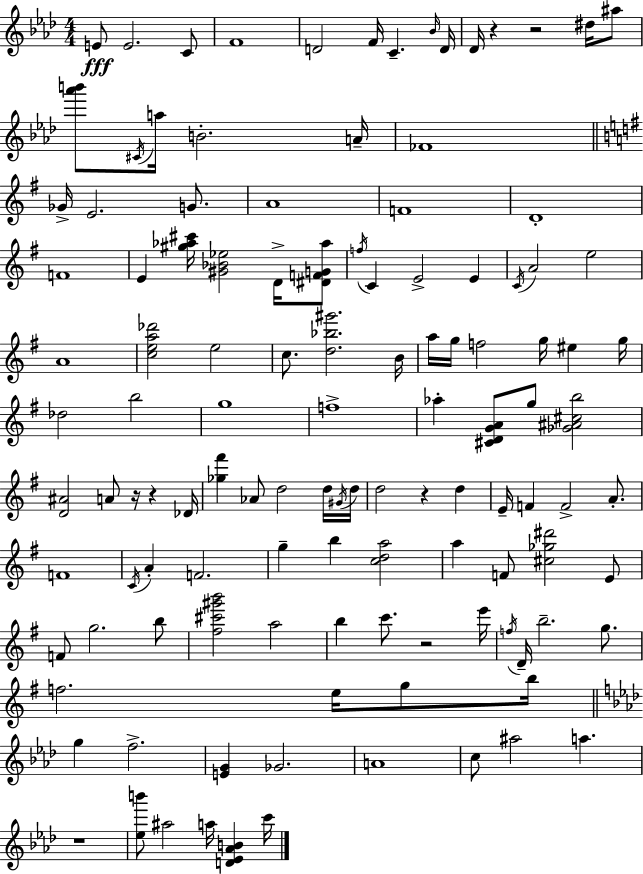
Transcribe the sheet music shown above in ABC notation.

X:1
T:
M:4/4
L:1/8
K:Fm
!fff!=E =E6 C | F8 | =D4 F/2 !tenuto!C3 {B/2} =D/2 | D/2 z2 z4 ^d/2 ^a |
[a'=b'] {/^C/2} =a/2 .=B6 !tenuto!=A/2 | _F8 ||
K:G
!accent!_G/2 E6 =G3/2 | A8 | =F8 | .D8 |
=F8 | E2 [^g_a^c']/2 [^G_B_e]4 !accent!D/2 [^D=F=G_a] | {/=f/2} C2 !accent!E4 E2 | {/C/2} A4 e4 |
A8 | [cea_d']4 e4 | c3/2 [d_b^g']6 =B/2 | a/2 g/2 =f4 g/2 ^e2 g/2 |
_d4 b4 | g8 | !accent!=f8 | ._a2 [^CDG=A] g [_G^A^cb]4 |
[D^A]4 =A z/2 z2 _D/2 | [_gf']2 _A d4 d/2 {/^G/2} d/2 | d4 z2 d2 | !tenuto!E/2 =F2 !accent!=F4 .A3/2 |
=F8 | {/C/2} .A2 =F6 | !tenuto!g2 b2 [cda]4 | a2 =F [^c_g^d']4 E |
=F g6 b | [f^c'^g'b']4 a4 | b2 c'3/2 z4 e'/2 | {/=f/2} !tenuto!D/2 !tenuto!b6 g3/2 |
=f6 e/2 g b/2 ||
K:Fm
g2 !accent!f6 | [=EG]2 _G6 | =A8 | c ^a4 =a3 |
z8 | [e=b'] ^a4 =a/2 [=DE_A=B]2 c'/2 |]